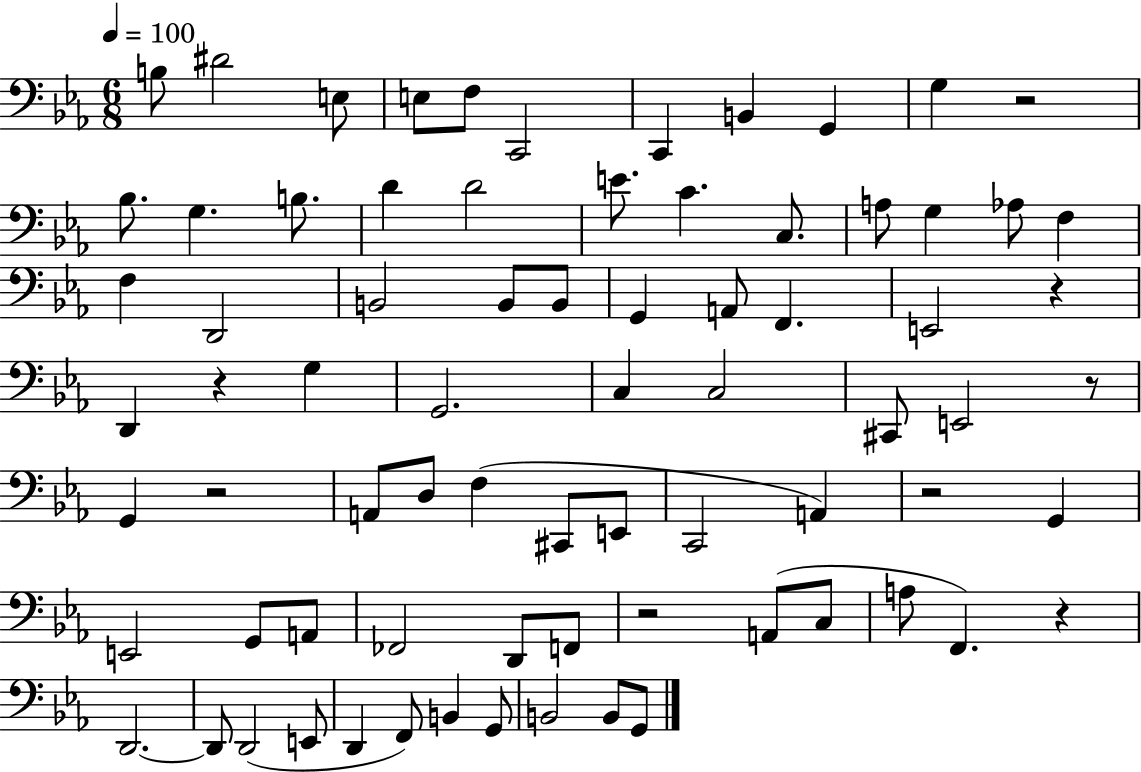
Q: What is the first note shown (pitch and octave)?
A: B3